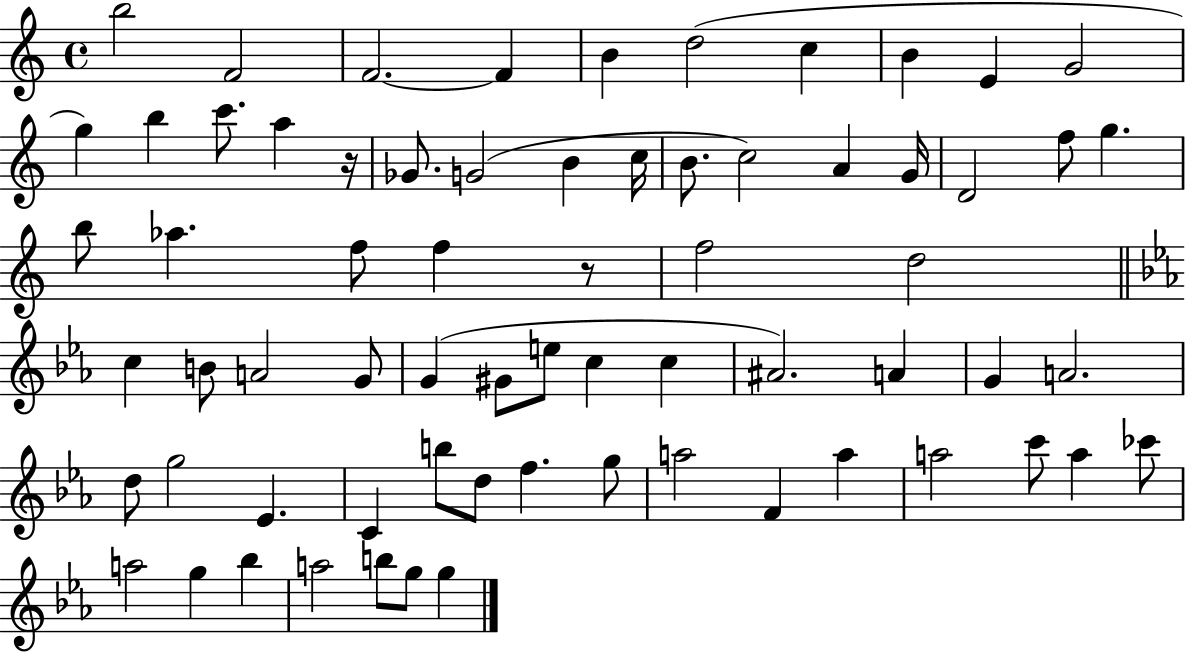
X:1
T:
M:C
L:1/8
K:C
b4 F4 | F6- F2 | B2 (d4 c2 | B2 E2 G4 |
g2) b2 c'3/2 a2 z/2 | _G3/2 (=G4 B2 c/2 | B3/2 c4) A2 G/2 | D4 f g3 |
b _a3 f f2 z | f4 d4 ||
K:Eb
c2 =B =A4 G | (G2 ^G =e c2 c2 | ^A6) =A2 | G2 =A6 |
d g4 E3 | C2 =b d f3 g | =a4 F2 =a2 | =a4 c' =a2 _c' |
=a4 g2 b2 | =a4 =b g g2 |]